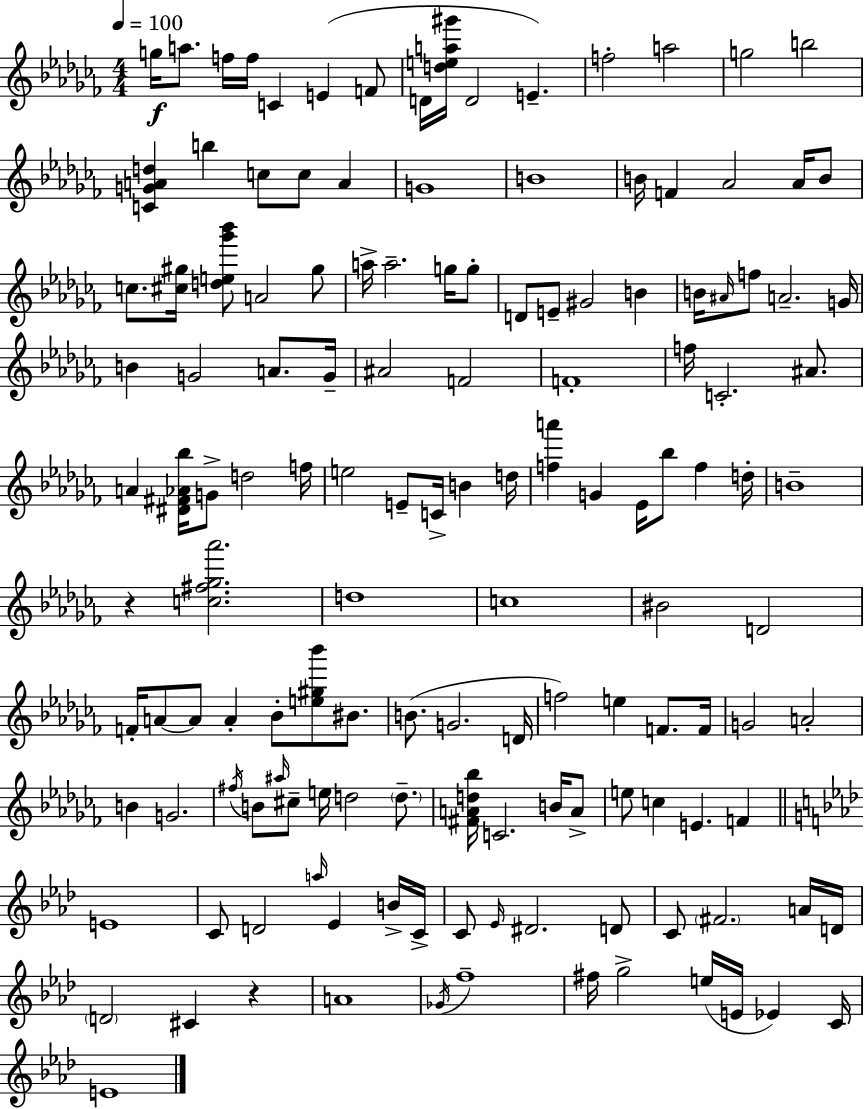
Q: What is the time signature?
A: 4/4